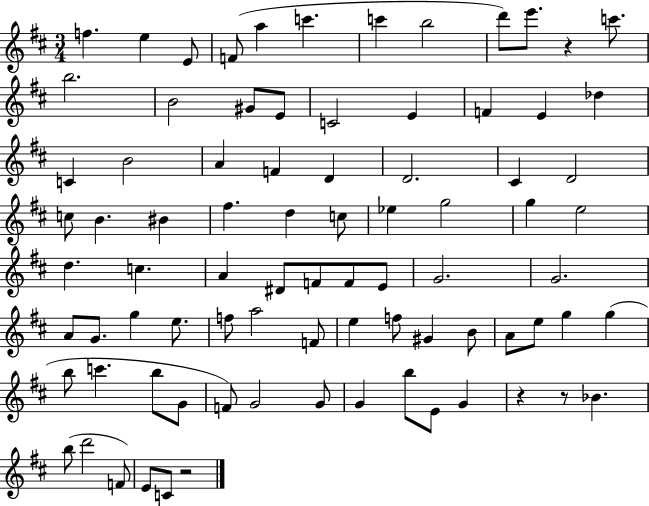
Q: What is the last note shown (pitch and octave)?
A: C4